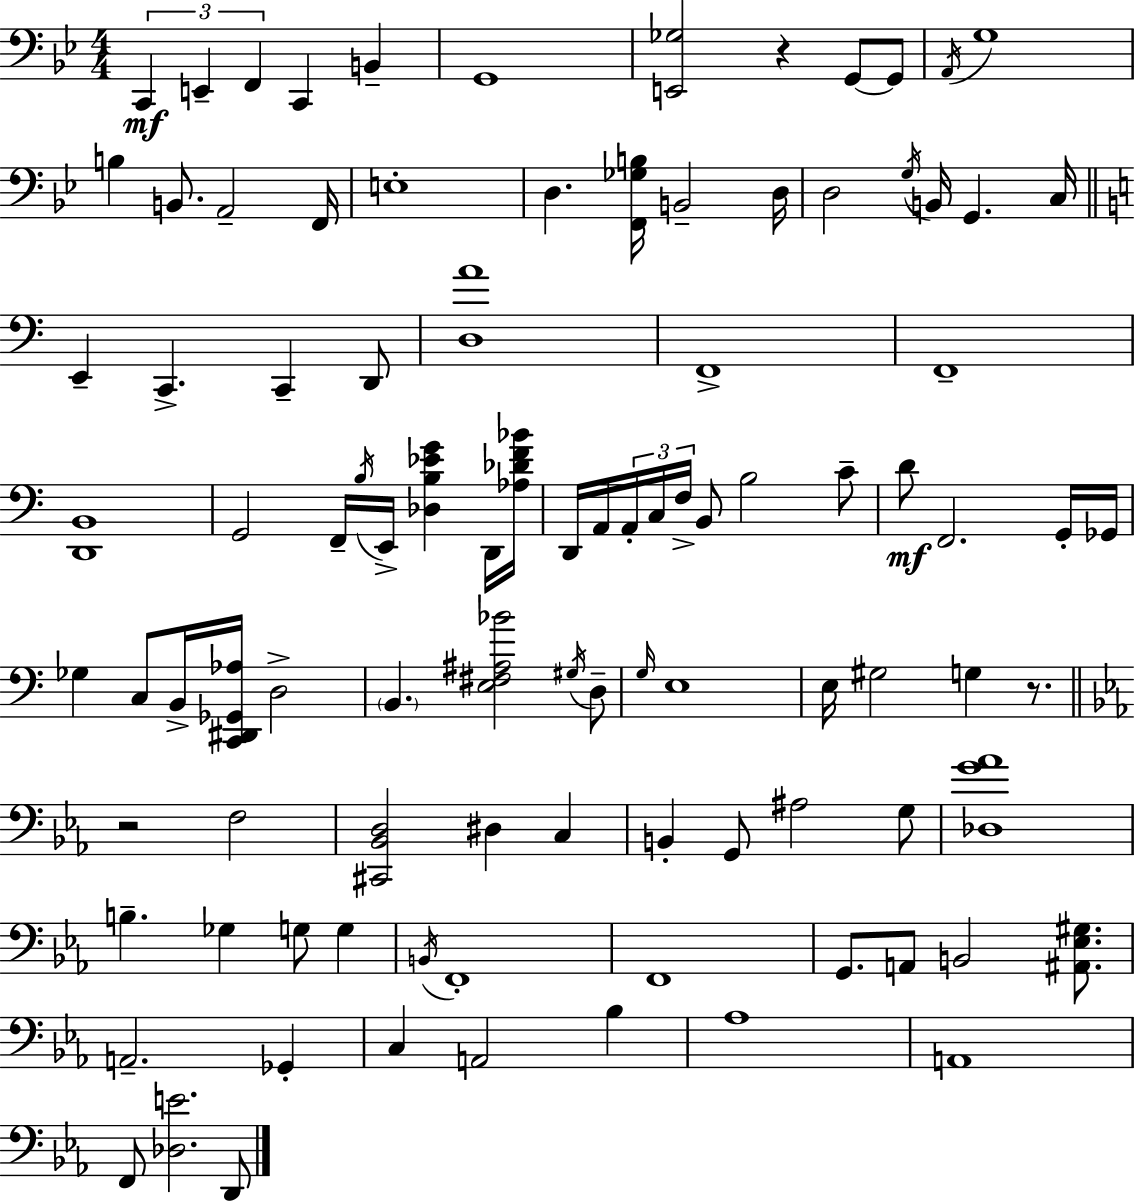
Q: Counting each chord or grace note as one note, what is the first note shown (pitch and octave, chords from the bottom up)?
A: C2